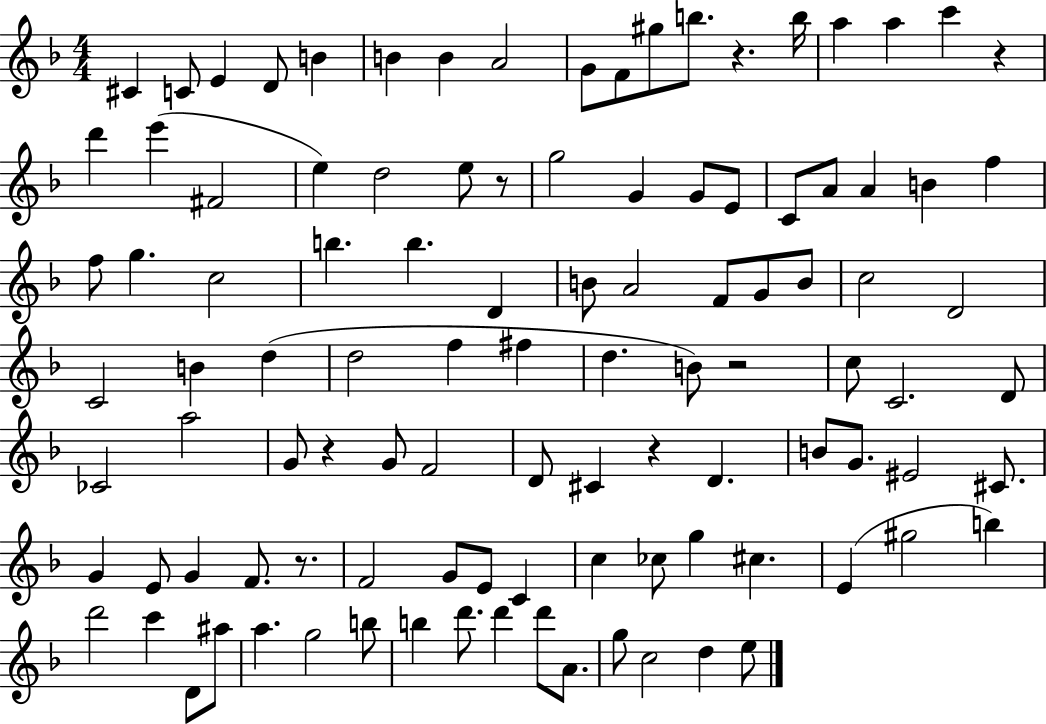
C#4/q C4/e E4/q D4/e B4/q B4/q B4/q A4/h G4/e F4/e G#5/e B5/e. R/q. B5/s A5/q A5/q C6/q R/q D6/q E6/q F#4/h E5/q D5/h E5/e R/e G5/h G4/q G4/e E4/e C4/e A4/e A4/q B4/q F5/q F5/e G5/q. C5/h B5/q. B5/q. D4/q B4/e A4/h F4/e G4/e B4/e C5/h D4/h C4/h B4/q D5/q D5/h F5/q F#5/q D5/q. B4/e R/h C5/e C4/h. D4/e Cb4/h A5/h G4/e R/q G4/e F4/h D4/e C#4/q R/q D4/q. B4/e G4/e. E#4/h C#4/e. G4/q E4/e G4/q F4/e. R/e. F4/h G4/e E4/e C4/q C5/q Cb5/e G5/q C#5/q. E4/q G#5/h B5/q D6/h C6/q D4/e A#5/e A5/q. G5/h B5/e B5/q D6/e. D6/q D6/e A4/e. G5/e C5/h D5/q E5/e